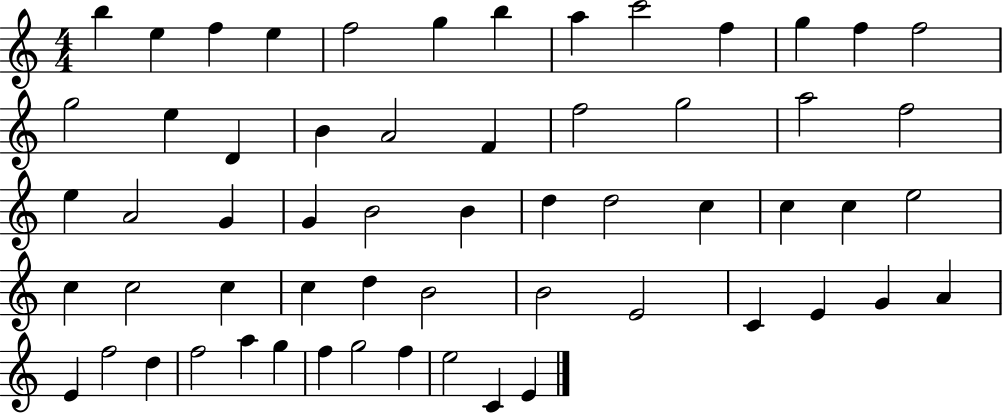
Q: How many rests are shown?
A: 0